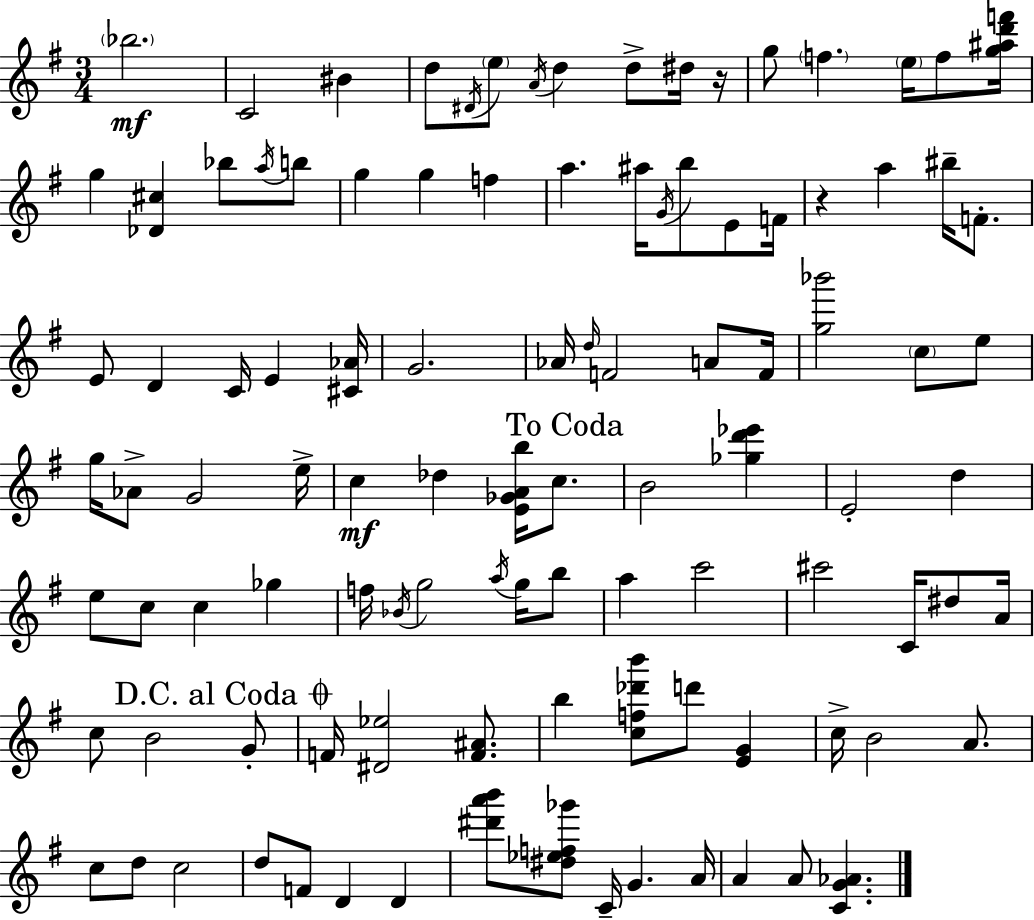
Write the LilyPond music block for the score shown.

{
  \clef treble
  \numericTimeSignature
  \time 3/4
  \key g \major
  \parenthesize bes''2.\mf | c'2 bis'4 | d''8 \acciaccatura { dis'16 } \parenthesize e''8 \acciaccatura { a'16 } d''4 d''8-> dis''16 r16 | g''8 \parenthesize f''4. \parenthesize e''16 f''8 <g'' ais'' d''' f'''>16 | \break g''4 <des' cis''>4 bes''8 \acciaccatura { a''16 } b''8 | g''4 g''4 f''4 | a''4. ais''16 \acciaccatura { g'16 } b''8 e'8 f'16 | r4 a''4 bis''16-- f'8.-. | \break e'8 d'4 c'16 e'4 <cis' aes'>16 | g'2. | aes'16 \grace { d''16 } f'2 a'8 f'16 | <g'' bes'''>2 \parenthesize c''8 e''8 | \break g''16 aes'8-> g'2 e''16-> | c''4\mf des''4 <e' ges' a' b''>16 c''8. | \once \override Score.RehearsalMark.break-visibility = #begin-of-line-invisible \once \override Score.RehearsalMark.self-alignment-X = #RIGHT \mark "To Coda" b'2 <ges'' d''' ees'''>4 | e'2-. d''4 | \break e''8 c''8 c''4 ges''4 | f''16 \acciaccatura { bes'16 } g''2 \acciaccatura { a''16 } g''16 b''8 | a''4 c'''2 | cis'''2 c'16 dis''8 a'16 | \break c''8 b'2 g'8-. | \once \override Score.RehearsalMark.break-visibility = #begin-of-line-invisible \once \override Score.RehearsalMark.self-alignment-X = #RIGHT \mark "D.C. al Coda" <>^\markup { \musicglyph "scripts.coda" } f'16 <dis' ees''>2 <f' ais'>8. | b''4 <c'' f'' des''' b'''>8 d'''8 <e' g'>4 | c''16-> b'2 a'8. | \break c''8 d''8 c''2 | d''8 f'8 d'4 d'4 | <dis''' a''' b'''>8 <dis'' ees'' f'' ges'''>8 c'16-- g'4. a'16 | a'4 a'8 <c' g' aes'>4. | \break \bar "|."
}